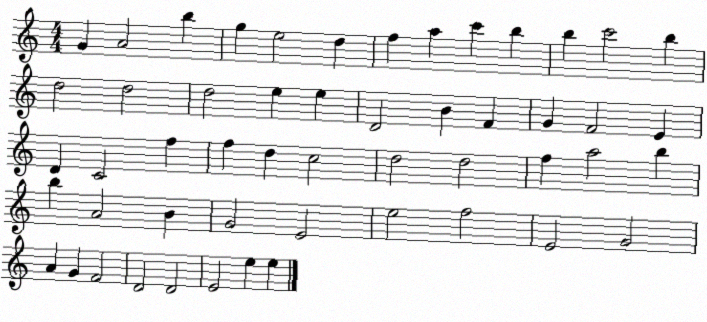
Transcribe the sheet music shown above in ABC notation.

X:1
T:
M:4/4
L:1/8
K:C
G2 A4 b2 | g2 e4 d2 | f2 a2 c'2 b2 | b2 c'4 b2 |
d4 d4 | d4 e2 e2 | D4 B2 F2 | G2 F4 E2 |
D2 C4 f2 | f2 d2 c4 | d4 d4 | f2 a4 b2 |
b2 A4 B2 | G4 E4 | e4 f4 | E4 G4 |
A2 G2 F4 | D4 D4 | E4 e2 e2 |]